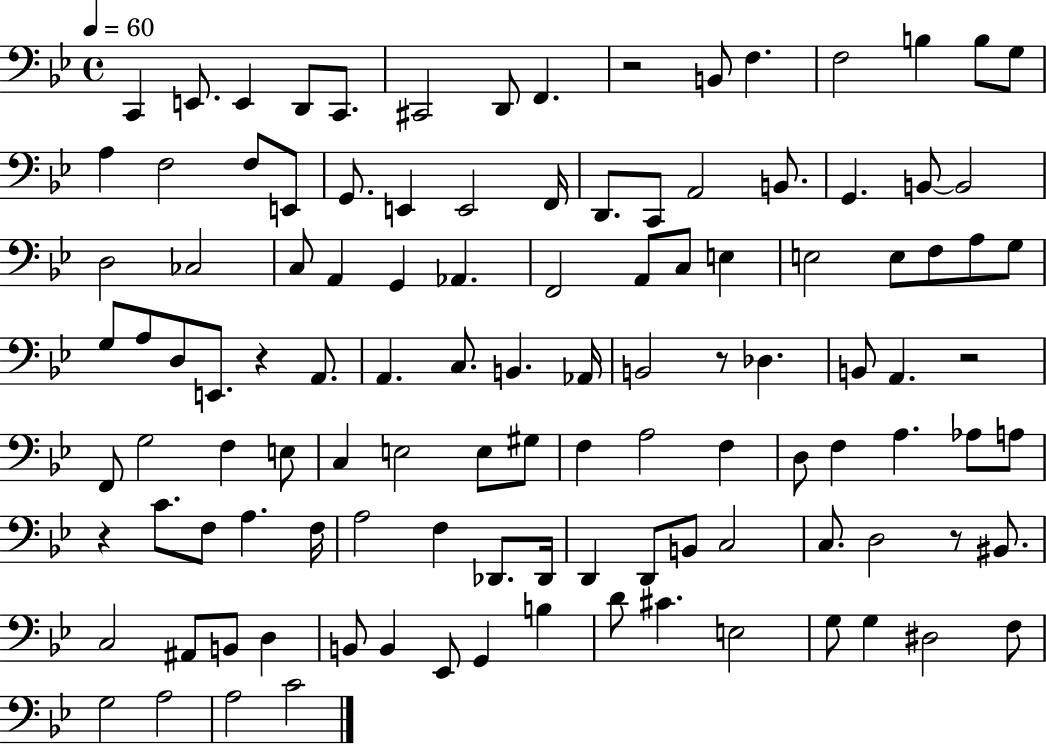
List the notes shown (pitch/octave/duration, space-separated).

C2/q E2/e. E2/q D2/e C2/e. C#2/h D2/e F2/q. R/h B2/e F3/q. F3/h B3/q B3/e G3/e A3/q F3/h F3/e E2/e G2/e. E2/q E2/h F2/s D2/e. C2/e A2/h B2/e. G2/q. B2/e B2/h D3/h Cb3/h C3/e A2/q G2/q Ab2/q. F2/h A2/e C3/e E3/q E3/h E3/e F3/e A3/e G3/e G3/e A3/e D3/e E2/e. R/q A2/e. A2/q. C3/e. B2/q. Ab2/s B2/h R/e Db3/q. B2/e A2/q. R/h F2/e G3/h F3/q E3/e C3/q E3/h E3/e G#3/e F3/q A3/h F3/q D3/e F3/q A3/q. Ab3/e A3/e R/q C4/e. F3/e A3/q. F3/s A3/h F3/q Db2/e. Db2/s D2/q D2/e B2/e C3/h C3/e. D3/h R/e B#2/e. C3/h A#2/e B2/e D3/q B2/e B2/q Eb2/e G2/q B3/q D4/e C#4/q. E3/h G3/e G3/q D#3/h F3/e G3/h A3/h A3/h C4/h